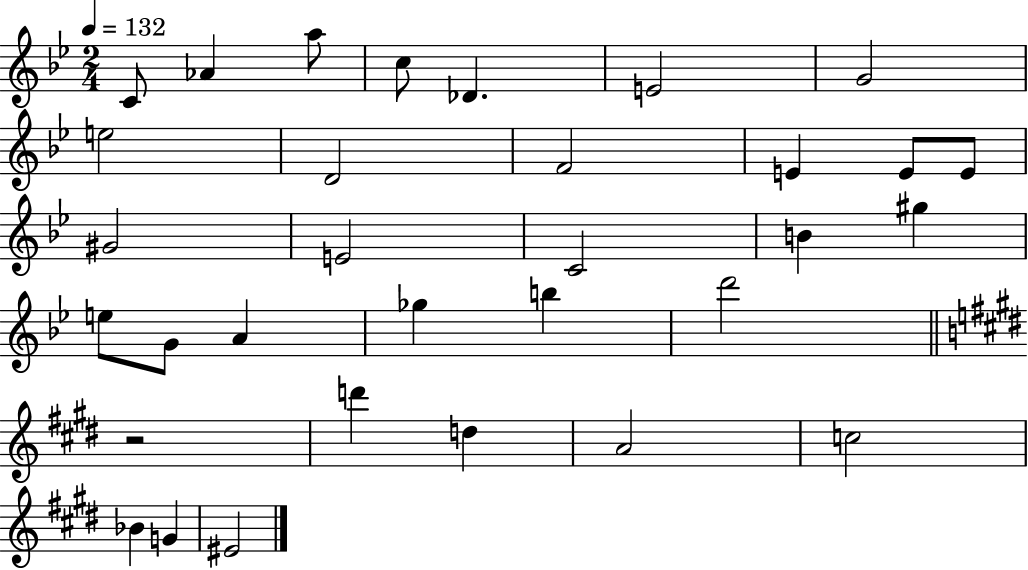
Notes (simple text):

C4/e Ab4/q A5/e C5/e Db4/q. E4/h G4/h E5/h D4/h F4/h E4/q E4/e E4/e G#4/h E4/h C4/h B4/q G#5/q E5/e G4/e A4/q Gb5/q B5/q D6/h R/h D6/q D5/q A4/h C5/h Bb4/q G4/q E#4/h